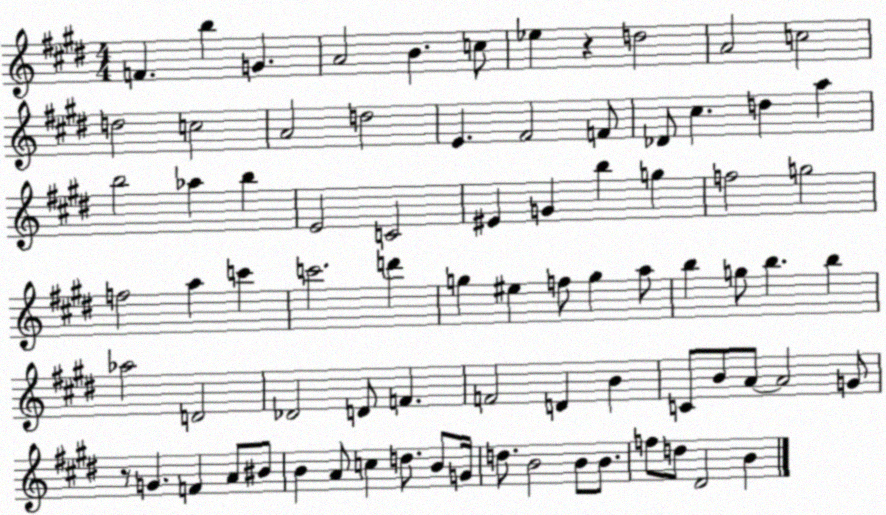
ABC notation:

X:1
T:
M:4/4
L:1/8
K:E
=F3 b2 =G3 | A4 B3 =c | _e2 z2 =d4 | A4 =c4 |
=d4 =c4 | A4 =d4 | E3 F4 =F | _D c3 =d2 a2 |
b4 _a2 b2 | E4 =C4 | ^E2 =G2 b2 =g2 | =f4 =g4 |
=f4 a2 =c'2 | =c'6 =d'2 | =g2 ^e2 =f =g2 a | b2 =g b3 b2 |
_a4 =D4 | _D4 =D =F3 | =F4 =D2 B2 | =C B A- A4 =G |
z =G3 =F2 A ^B | B2 A =c2 =d3/2 B =G/2 | =d3/2 B4 B B3/2 | =f =d ^D4 B2 |]